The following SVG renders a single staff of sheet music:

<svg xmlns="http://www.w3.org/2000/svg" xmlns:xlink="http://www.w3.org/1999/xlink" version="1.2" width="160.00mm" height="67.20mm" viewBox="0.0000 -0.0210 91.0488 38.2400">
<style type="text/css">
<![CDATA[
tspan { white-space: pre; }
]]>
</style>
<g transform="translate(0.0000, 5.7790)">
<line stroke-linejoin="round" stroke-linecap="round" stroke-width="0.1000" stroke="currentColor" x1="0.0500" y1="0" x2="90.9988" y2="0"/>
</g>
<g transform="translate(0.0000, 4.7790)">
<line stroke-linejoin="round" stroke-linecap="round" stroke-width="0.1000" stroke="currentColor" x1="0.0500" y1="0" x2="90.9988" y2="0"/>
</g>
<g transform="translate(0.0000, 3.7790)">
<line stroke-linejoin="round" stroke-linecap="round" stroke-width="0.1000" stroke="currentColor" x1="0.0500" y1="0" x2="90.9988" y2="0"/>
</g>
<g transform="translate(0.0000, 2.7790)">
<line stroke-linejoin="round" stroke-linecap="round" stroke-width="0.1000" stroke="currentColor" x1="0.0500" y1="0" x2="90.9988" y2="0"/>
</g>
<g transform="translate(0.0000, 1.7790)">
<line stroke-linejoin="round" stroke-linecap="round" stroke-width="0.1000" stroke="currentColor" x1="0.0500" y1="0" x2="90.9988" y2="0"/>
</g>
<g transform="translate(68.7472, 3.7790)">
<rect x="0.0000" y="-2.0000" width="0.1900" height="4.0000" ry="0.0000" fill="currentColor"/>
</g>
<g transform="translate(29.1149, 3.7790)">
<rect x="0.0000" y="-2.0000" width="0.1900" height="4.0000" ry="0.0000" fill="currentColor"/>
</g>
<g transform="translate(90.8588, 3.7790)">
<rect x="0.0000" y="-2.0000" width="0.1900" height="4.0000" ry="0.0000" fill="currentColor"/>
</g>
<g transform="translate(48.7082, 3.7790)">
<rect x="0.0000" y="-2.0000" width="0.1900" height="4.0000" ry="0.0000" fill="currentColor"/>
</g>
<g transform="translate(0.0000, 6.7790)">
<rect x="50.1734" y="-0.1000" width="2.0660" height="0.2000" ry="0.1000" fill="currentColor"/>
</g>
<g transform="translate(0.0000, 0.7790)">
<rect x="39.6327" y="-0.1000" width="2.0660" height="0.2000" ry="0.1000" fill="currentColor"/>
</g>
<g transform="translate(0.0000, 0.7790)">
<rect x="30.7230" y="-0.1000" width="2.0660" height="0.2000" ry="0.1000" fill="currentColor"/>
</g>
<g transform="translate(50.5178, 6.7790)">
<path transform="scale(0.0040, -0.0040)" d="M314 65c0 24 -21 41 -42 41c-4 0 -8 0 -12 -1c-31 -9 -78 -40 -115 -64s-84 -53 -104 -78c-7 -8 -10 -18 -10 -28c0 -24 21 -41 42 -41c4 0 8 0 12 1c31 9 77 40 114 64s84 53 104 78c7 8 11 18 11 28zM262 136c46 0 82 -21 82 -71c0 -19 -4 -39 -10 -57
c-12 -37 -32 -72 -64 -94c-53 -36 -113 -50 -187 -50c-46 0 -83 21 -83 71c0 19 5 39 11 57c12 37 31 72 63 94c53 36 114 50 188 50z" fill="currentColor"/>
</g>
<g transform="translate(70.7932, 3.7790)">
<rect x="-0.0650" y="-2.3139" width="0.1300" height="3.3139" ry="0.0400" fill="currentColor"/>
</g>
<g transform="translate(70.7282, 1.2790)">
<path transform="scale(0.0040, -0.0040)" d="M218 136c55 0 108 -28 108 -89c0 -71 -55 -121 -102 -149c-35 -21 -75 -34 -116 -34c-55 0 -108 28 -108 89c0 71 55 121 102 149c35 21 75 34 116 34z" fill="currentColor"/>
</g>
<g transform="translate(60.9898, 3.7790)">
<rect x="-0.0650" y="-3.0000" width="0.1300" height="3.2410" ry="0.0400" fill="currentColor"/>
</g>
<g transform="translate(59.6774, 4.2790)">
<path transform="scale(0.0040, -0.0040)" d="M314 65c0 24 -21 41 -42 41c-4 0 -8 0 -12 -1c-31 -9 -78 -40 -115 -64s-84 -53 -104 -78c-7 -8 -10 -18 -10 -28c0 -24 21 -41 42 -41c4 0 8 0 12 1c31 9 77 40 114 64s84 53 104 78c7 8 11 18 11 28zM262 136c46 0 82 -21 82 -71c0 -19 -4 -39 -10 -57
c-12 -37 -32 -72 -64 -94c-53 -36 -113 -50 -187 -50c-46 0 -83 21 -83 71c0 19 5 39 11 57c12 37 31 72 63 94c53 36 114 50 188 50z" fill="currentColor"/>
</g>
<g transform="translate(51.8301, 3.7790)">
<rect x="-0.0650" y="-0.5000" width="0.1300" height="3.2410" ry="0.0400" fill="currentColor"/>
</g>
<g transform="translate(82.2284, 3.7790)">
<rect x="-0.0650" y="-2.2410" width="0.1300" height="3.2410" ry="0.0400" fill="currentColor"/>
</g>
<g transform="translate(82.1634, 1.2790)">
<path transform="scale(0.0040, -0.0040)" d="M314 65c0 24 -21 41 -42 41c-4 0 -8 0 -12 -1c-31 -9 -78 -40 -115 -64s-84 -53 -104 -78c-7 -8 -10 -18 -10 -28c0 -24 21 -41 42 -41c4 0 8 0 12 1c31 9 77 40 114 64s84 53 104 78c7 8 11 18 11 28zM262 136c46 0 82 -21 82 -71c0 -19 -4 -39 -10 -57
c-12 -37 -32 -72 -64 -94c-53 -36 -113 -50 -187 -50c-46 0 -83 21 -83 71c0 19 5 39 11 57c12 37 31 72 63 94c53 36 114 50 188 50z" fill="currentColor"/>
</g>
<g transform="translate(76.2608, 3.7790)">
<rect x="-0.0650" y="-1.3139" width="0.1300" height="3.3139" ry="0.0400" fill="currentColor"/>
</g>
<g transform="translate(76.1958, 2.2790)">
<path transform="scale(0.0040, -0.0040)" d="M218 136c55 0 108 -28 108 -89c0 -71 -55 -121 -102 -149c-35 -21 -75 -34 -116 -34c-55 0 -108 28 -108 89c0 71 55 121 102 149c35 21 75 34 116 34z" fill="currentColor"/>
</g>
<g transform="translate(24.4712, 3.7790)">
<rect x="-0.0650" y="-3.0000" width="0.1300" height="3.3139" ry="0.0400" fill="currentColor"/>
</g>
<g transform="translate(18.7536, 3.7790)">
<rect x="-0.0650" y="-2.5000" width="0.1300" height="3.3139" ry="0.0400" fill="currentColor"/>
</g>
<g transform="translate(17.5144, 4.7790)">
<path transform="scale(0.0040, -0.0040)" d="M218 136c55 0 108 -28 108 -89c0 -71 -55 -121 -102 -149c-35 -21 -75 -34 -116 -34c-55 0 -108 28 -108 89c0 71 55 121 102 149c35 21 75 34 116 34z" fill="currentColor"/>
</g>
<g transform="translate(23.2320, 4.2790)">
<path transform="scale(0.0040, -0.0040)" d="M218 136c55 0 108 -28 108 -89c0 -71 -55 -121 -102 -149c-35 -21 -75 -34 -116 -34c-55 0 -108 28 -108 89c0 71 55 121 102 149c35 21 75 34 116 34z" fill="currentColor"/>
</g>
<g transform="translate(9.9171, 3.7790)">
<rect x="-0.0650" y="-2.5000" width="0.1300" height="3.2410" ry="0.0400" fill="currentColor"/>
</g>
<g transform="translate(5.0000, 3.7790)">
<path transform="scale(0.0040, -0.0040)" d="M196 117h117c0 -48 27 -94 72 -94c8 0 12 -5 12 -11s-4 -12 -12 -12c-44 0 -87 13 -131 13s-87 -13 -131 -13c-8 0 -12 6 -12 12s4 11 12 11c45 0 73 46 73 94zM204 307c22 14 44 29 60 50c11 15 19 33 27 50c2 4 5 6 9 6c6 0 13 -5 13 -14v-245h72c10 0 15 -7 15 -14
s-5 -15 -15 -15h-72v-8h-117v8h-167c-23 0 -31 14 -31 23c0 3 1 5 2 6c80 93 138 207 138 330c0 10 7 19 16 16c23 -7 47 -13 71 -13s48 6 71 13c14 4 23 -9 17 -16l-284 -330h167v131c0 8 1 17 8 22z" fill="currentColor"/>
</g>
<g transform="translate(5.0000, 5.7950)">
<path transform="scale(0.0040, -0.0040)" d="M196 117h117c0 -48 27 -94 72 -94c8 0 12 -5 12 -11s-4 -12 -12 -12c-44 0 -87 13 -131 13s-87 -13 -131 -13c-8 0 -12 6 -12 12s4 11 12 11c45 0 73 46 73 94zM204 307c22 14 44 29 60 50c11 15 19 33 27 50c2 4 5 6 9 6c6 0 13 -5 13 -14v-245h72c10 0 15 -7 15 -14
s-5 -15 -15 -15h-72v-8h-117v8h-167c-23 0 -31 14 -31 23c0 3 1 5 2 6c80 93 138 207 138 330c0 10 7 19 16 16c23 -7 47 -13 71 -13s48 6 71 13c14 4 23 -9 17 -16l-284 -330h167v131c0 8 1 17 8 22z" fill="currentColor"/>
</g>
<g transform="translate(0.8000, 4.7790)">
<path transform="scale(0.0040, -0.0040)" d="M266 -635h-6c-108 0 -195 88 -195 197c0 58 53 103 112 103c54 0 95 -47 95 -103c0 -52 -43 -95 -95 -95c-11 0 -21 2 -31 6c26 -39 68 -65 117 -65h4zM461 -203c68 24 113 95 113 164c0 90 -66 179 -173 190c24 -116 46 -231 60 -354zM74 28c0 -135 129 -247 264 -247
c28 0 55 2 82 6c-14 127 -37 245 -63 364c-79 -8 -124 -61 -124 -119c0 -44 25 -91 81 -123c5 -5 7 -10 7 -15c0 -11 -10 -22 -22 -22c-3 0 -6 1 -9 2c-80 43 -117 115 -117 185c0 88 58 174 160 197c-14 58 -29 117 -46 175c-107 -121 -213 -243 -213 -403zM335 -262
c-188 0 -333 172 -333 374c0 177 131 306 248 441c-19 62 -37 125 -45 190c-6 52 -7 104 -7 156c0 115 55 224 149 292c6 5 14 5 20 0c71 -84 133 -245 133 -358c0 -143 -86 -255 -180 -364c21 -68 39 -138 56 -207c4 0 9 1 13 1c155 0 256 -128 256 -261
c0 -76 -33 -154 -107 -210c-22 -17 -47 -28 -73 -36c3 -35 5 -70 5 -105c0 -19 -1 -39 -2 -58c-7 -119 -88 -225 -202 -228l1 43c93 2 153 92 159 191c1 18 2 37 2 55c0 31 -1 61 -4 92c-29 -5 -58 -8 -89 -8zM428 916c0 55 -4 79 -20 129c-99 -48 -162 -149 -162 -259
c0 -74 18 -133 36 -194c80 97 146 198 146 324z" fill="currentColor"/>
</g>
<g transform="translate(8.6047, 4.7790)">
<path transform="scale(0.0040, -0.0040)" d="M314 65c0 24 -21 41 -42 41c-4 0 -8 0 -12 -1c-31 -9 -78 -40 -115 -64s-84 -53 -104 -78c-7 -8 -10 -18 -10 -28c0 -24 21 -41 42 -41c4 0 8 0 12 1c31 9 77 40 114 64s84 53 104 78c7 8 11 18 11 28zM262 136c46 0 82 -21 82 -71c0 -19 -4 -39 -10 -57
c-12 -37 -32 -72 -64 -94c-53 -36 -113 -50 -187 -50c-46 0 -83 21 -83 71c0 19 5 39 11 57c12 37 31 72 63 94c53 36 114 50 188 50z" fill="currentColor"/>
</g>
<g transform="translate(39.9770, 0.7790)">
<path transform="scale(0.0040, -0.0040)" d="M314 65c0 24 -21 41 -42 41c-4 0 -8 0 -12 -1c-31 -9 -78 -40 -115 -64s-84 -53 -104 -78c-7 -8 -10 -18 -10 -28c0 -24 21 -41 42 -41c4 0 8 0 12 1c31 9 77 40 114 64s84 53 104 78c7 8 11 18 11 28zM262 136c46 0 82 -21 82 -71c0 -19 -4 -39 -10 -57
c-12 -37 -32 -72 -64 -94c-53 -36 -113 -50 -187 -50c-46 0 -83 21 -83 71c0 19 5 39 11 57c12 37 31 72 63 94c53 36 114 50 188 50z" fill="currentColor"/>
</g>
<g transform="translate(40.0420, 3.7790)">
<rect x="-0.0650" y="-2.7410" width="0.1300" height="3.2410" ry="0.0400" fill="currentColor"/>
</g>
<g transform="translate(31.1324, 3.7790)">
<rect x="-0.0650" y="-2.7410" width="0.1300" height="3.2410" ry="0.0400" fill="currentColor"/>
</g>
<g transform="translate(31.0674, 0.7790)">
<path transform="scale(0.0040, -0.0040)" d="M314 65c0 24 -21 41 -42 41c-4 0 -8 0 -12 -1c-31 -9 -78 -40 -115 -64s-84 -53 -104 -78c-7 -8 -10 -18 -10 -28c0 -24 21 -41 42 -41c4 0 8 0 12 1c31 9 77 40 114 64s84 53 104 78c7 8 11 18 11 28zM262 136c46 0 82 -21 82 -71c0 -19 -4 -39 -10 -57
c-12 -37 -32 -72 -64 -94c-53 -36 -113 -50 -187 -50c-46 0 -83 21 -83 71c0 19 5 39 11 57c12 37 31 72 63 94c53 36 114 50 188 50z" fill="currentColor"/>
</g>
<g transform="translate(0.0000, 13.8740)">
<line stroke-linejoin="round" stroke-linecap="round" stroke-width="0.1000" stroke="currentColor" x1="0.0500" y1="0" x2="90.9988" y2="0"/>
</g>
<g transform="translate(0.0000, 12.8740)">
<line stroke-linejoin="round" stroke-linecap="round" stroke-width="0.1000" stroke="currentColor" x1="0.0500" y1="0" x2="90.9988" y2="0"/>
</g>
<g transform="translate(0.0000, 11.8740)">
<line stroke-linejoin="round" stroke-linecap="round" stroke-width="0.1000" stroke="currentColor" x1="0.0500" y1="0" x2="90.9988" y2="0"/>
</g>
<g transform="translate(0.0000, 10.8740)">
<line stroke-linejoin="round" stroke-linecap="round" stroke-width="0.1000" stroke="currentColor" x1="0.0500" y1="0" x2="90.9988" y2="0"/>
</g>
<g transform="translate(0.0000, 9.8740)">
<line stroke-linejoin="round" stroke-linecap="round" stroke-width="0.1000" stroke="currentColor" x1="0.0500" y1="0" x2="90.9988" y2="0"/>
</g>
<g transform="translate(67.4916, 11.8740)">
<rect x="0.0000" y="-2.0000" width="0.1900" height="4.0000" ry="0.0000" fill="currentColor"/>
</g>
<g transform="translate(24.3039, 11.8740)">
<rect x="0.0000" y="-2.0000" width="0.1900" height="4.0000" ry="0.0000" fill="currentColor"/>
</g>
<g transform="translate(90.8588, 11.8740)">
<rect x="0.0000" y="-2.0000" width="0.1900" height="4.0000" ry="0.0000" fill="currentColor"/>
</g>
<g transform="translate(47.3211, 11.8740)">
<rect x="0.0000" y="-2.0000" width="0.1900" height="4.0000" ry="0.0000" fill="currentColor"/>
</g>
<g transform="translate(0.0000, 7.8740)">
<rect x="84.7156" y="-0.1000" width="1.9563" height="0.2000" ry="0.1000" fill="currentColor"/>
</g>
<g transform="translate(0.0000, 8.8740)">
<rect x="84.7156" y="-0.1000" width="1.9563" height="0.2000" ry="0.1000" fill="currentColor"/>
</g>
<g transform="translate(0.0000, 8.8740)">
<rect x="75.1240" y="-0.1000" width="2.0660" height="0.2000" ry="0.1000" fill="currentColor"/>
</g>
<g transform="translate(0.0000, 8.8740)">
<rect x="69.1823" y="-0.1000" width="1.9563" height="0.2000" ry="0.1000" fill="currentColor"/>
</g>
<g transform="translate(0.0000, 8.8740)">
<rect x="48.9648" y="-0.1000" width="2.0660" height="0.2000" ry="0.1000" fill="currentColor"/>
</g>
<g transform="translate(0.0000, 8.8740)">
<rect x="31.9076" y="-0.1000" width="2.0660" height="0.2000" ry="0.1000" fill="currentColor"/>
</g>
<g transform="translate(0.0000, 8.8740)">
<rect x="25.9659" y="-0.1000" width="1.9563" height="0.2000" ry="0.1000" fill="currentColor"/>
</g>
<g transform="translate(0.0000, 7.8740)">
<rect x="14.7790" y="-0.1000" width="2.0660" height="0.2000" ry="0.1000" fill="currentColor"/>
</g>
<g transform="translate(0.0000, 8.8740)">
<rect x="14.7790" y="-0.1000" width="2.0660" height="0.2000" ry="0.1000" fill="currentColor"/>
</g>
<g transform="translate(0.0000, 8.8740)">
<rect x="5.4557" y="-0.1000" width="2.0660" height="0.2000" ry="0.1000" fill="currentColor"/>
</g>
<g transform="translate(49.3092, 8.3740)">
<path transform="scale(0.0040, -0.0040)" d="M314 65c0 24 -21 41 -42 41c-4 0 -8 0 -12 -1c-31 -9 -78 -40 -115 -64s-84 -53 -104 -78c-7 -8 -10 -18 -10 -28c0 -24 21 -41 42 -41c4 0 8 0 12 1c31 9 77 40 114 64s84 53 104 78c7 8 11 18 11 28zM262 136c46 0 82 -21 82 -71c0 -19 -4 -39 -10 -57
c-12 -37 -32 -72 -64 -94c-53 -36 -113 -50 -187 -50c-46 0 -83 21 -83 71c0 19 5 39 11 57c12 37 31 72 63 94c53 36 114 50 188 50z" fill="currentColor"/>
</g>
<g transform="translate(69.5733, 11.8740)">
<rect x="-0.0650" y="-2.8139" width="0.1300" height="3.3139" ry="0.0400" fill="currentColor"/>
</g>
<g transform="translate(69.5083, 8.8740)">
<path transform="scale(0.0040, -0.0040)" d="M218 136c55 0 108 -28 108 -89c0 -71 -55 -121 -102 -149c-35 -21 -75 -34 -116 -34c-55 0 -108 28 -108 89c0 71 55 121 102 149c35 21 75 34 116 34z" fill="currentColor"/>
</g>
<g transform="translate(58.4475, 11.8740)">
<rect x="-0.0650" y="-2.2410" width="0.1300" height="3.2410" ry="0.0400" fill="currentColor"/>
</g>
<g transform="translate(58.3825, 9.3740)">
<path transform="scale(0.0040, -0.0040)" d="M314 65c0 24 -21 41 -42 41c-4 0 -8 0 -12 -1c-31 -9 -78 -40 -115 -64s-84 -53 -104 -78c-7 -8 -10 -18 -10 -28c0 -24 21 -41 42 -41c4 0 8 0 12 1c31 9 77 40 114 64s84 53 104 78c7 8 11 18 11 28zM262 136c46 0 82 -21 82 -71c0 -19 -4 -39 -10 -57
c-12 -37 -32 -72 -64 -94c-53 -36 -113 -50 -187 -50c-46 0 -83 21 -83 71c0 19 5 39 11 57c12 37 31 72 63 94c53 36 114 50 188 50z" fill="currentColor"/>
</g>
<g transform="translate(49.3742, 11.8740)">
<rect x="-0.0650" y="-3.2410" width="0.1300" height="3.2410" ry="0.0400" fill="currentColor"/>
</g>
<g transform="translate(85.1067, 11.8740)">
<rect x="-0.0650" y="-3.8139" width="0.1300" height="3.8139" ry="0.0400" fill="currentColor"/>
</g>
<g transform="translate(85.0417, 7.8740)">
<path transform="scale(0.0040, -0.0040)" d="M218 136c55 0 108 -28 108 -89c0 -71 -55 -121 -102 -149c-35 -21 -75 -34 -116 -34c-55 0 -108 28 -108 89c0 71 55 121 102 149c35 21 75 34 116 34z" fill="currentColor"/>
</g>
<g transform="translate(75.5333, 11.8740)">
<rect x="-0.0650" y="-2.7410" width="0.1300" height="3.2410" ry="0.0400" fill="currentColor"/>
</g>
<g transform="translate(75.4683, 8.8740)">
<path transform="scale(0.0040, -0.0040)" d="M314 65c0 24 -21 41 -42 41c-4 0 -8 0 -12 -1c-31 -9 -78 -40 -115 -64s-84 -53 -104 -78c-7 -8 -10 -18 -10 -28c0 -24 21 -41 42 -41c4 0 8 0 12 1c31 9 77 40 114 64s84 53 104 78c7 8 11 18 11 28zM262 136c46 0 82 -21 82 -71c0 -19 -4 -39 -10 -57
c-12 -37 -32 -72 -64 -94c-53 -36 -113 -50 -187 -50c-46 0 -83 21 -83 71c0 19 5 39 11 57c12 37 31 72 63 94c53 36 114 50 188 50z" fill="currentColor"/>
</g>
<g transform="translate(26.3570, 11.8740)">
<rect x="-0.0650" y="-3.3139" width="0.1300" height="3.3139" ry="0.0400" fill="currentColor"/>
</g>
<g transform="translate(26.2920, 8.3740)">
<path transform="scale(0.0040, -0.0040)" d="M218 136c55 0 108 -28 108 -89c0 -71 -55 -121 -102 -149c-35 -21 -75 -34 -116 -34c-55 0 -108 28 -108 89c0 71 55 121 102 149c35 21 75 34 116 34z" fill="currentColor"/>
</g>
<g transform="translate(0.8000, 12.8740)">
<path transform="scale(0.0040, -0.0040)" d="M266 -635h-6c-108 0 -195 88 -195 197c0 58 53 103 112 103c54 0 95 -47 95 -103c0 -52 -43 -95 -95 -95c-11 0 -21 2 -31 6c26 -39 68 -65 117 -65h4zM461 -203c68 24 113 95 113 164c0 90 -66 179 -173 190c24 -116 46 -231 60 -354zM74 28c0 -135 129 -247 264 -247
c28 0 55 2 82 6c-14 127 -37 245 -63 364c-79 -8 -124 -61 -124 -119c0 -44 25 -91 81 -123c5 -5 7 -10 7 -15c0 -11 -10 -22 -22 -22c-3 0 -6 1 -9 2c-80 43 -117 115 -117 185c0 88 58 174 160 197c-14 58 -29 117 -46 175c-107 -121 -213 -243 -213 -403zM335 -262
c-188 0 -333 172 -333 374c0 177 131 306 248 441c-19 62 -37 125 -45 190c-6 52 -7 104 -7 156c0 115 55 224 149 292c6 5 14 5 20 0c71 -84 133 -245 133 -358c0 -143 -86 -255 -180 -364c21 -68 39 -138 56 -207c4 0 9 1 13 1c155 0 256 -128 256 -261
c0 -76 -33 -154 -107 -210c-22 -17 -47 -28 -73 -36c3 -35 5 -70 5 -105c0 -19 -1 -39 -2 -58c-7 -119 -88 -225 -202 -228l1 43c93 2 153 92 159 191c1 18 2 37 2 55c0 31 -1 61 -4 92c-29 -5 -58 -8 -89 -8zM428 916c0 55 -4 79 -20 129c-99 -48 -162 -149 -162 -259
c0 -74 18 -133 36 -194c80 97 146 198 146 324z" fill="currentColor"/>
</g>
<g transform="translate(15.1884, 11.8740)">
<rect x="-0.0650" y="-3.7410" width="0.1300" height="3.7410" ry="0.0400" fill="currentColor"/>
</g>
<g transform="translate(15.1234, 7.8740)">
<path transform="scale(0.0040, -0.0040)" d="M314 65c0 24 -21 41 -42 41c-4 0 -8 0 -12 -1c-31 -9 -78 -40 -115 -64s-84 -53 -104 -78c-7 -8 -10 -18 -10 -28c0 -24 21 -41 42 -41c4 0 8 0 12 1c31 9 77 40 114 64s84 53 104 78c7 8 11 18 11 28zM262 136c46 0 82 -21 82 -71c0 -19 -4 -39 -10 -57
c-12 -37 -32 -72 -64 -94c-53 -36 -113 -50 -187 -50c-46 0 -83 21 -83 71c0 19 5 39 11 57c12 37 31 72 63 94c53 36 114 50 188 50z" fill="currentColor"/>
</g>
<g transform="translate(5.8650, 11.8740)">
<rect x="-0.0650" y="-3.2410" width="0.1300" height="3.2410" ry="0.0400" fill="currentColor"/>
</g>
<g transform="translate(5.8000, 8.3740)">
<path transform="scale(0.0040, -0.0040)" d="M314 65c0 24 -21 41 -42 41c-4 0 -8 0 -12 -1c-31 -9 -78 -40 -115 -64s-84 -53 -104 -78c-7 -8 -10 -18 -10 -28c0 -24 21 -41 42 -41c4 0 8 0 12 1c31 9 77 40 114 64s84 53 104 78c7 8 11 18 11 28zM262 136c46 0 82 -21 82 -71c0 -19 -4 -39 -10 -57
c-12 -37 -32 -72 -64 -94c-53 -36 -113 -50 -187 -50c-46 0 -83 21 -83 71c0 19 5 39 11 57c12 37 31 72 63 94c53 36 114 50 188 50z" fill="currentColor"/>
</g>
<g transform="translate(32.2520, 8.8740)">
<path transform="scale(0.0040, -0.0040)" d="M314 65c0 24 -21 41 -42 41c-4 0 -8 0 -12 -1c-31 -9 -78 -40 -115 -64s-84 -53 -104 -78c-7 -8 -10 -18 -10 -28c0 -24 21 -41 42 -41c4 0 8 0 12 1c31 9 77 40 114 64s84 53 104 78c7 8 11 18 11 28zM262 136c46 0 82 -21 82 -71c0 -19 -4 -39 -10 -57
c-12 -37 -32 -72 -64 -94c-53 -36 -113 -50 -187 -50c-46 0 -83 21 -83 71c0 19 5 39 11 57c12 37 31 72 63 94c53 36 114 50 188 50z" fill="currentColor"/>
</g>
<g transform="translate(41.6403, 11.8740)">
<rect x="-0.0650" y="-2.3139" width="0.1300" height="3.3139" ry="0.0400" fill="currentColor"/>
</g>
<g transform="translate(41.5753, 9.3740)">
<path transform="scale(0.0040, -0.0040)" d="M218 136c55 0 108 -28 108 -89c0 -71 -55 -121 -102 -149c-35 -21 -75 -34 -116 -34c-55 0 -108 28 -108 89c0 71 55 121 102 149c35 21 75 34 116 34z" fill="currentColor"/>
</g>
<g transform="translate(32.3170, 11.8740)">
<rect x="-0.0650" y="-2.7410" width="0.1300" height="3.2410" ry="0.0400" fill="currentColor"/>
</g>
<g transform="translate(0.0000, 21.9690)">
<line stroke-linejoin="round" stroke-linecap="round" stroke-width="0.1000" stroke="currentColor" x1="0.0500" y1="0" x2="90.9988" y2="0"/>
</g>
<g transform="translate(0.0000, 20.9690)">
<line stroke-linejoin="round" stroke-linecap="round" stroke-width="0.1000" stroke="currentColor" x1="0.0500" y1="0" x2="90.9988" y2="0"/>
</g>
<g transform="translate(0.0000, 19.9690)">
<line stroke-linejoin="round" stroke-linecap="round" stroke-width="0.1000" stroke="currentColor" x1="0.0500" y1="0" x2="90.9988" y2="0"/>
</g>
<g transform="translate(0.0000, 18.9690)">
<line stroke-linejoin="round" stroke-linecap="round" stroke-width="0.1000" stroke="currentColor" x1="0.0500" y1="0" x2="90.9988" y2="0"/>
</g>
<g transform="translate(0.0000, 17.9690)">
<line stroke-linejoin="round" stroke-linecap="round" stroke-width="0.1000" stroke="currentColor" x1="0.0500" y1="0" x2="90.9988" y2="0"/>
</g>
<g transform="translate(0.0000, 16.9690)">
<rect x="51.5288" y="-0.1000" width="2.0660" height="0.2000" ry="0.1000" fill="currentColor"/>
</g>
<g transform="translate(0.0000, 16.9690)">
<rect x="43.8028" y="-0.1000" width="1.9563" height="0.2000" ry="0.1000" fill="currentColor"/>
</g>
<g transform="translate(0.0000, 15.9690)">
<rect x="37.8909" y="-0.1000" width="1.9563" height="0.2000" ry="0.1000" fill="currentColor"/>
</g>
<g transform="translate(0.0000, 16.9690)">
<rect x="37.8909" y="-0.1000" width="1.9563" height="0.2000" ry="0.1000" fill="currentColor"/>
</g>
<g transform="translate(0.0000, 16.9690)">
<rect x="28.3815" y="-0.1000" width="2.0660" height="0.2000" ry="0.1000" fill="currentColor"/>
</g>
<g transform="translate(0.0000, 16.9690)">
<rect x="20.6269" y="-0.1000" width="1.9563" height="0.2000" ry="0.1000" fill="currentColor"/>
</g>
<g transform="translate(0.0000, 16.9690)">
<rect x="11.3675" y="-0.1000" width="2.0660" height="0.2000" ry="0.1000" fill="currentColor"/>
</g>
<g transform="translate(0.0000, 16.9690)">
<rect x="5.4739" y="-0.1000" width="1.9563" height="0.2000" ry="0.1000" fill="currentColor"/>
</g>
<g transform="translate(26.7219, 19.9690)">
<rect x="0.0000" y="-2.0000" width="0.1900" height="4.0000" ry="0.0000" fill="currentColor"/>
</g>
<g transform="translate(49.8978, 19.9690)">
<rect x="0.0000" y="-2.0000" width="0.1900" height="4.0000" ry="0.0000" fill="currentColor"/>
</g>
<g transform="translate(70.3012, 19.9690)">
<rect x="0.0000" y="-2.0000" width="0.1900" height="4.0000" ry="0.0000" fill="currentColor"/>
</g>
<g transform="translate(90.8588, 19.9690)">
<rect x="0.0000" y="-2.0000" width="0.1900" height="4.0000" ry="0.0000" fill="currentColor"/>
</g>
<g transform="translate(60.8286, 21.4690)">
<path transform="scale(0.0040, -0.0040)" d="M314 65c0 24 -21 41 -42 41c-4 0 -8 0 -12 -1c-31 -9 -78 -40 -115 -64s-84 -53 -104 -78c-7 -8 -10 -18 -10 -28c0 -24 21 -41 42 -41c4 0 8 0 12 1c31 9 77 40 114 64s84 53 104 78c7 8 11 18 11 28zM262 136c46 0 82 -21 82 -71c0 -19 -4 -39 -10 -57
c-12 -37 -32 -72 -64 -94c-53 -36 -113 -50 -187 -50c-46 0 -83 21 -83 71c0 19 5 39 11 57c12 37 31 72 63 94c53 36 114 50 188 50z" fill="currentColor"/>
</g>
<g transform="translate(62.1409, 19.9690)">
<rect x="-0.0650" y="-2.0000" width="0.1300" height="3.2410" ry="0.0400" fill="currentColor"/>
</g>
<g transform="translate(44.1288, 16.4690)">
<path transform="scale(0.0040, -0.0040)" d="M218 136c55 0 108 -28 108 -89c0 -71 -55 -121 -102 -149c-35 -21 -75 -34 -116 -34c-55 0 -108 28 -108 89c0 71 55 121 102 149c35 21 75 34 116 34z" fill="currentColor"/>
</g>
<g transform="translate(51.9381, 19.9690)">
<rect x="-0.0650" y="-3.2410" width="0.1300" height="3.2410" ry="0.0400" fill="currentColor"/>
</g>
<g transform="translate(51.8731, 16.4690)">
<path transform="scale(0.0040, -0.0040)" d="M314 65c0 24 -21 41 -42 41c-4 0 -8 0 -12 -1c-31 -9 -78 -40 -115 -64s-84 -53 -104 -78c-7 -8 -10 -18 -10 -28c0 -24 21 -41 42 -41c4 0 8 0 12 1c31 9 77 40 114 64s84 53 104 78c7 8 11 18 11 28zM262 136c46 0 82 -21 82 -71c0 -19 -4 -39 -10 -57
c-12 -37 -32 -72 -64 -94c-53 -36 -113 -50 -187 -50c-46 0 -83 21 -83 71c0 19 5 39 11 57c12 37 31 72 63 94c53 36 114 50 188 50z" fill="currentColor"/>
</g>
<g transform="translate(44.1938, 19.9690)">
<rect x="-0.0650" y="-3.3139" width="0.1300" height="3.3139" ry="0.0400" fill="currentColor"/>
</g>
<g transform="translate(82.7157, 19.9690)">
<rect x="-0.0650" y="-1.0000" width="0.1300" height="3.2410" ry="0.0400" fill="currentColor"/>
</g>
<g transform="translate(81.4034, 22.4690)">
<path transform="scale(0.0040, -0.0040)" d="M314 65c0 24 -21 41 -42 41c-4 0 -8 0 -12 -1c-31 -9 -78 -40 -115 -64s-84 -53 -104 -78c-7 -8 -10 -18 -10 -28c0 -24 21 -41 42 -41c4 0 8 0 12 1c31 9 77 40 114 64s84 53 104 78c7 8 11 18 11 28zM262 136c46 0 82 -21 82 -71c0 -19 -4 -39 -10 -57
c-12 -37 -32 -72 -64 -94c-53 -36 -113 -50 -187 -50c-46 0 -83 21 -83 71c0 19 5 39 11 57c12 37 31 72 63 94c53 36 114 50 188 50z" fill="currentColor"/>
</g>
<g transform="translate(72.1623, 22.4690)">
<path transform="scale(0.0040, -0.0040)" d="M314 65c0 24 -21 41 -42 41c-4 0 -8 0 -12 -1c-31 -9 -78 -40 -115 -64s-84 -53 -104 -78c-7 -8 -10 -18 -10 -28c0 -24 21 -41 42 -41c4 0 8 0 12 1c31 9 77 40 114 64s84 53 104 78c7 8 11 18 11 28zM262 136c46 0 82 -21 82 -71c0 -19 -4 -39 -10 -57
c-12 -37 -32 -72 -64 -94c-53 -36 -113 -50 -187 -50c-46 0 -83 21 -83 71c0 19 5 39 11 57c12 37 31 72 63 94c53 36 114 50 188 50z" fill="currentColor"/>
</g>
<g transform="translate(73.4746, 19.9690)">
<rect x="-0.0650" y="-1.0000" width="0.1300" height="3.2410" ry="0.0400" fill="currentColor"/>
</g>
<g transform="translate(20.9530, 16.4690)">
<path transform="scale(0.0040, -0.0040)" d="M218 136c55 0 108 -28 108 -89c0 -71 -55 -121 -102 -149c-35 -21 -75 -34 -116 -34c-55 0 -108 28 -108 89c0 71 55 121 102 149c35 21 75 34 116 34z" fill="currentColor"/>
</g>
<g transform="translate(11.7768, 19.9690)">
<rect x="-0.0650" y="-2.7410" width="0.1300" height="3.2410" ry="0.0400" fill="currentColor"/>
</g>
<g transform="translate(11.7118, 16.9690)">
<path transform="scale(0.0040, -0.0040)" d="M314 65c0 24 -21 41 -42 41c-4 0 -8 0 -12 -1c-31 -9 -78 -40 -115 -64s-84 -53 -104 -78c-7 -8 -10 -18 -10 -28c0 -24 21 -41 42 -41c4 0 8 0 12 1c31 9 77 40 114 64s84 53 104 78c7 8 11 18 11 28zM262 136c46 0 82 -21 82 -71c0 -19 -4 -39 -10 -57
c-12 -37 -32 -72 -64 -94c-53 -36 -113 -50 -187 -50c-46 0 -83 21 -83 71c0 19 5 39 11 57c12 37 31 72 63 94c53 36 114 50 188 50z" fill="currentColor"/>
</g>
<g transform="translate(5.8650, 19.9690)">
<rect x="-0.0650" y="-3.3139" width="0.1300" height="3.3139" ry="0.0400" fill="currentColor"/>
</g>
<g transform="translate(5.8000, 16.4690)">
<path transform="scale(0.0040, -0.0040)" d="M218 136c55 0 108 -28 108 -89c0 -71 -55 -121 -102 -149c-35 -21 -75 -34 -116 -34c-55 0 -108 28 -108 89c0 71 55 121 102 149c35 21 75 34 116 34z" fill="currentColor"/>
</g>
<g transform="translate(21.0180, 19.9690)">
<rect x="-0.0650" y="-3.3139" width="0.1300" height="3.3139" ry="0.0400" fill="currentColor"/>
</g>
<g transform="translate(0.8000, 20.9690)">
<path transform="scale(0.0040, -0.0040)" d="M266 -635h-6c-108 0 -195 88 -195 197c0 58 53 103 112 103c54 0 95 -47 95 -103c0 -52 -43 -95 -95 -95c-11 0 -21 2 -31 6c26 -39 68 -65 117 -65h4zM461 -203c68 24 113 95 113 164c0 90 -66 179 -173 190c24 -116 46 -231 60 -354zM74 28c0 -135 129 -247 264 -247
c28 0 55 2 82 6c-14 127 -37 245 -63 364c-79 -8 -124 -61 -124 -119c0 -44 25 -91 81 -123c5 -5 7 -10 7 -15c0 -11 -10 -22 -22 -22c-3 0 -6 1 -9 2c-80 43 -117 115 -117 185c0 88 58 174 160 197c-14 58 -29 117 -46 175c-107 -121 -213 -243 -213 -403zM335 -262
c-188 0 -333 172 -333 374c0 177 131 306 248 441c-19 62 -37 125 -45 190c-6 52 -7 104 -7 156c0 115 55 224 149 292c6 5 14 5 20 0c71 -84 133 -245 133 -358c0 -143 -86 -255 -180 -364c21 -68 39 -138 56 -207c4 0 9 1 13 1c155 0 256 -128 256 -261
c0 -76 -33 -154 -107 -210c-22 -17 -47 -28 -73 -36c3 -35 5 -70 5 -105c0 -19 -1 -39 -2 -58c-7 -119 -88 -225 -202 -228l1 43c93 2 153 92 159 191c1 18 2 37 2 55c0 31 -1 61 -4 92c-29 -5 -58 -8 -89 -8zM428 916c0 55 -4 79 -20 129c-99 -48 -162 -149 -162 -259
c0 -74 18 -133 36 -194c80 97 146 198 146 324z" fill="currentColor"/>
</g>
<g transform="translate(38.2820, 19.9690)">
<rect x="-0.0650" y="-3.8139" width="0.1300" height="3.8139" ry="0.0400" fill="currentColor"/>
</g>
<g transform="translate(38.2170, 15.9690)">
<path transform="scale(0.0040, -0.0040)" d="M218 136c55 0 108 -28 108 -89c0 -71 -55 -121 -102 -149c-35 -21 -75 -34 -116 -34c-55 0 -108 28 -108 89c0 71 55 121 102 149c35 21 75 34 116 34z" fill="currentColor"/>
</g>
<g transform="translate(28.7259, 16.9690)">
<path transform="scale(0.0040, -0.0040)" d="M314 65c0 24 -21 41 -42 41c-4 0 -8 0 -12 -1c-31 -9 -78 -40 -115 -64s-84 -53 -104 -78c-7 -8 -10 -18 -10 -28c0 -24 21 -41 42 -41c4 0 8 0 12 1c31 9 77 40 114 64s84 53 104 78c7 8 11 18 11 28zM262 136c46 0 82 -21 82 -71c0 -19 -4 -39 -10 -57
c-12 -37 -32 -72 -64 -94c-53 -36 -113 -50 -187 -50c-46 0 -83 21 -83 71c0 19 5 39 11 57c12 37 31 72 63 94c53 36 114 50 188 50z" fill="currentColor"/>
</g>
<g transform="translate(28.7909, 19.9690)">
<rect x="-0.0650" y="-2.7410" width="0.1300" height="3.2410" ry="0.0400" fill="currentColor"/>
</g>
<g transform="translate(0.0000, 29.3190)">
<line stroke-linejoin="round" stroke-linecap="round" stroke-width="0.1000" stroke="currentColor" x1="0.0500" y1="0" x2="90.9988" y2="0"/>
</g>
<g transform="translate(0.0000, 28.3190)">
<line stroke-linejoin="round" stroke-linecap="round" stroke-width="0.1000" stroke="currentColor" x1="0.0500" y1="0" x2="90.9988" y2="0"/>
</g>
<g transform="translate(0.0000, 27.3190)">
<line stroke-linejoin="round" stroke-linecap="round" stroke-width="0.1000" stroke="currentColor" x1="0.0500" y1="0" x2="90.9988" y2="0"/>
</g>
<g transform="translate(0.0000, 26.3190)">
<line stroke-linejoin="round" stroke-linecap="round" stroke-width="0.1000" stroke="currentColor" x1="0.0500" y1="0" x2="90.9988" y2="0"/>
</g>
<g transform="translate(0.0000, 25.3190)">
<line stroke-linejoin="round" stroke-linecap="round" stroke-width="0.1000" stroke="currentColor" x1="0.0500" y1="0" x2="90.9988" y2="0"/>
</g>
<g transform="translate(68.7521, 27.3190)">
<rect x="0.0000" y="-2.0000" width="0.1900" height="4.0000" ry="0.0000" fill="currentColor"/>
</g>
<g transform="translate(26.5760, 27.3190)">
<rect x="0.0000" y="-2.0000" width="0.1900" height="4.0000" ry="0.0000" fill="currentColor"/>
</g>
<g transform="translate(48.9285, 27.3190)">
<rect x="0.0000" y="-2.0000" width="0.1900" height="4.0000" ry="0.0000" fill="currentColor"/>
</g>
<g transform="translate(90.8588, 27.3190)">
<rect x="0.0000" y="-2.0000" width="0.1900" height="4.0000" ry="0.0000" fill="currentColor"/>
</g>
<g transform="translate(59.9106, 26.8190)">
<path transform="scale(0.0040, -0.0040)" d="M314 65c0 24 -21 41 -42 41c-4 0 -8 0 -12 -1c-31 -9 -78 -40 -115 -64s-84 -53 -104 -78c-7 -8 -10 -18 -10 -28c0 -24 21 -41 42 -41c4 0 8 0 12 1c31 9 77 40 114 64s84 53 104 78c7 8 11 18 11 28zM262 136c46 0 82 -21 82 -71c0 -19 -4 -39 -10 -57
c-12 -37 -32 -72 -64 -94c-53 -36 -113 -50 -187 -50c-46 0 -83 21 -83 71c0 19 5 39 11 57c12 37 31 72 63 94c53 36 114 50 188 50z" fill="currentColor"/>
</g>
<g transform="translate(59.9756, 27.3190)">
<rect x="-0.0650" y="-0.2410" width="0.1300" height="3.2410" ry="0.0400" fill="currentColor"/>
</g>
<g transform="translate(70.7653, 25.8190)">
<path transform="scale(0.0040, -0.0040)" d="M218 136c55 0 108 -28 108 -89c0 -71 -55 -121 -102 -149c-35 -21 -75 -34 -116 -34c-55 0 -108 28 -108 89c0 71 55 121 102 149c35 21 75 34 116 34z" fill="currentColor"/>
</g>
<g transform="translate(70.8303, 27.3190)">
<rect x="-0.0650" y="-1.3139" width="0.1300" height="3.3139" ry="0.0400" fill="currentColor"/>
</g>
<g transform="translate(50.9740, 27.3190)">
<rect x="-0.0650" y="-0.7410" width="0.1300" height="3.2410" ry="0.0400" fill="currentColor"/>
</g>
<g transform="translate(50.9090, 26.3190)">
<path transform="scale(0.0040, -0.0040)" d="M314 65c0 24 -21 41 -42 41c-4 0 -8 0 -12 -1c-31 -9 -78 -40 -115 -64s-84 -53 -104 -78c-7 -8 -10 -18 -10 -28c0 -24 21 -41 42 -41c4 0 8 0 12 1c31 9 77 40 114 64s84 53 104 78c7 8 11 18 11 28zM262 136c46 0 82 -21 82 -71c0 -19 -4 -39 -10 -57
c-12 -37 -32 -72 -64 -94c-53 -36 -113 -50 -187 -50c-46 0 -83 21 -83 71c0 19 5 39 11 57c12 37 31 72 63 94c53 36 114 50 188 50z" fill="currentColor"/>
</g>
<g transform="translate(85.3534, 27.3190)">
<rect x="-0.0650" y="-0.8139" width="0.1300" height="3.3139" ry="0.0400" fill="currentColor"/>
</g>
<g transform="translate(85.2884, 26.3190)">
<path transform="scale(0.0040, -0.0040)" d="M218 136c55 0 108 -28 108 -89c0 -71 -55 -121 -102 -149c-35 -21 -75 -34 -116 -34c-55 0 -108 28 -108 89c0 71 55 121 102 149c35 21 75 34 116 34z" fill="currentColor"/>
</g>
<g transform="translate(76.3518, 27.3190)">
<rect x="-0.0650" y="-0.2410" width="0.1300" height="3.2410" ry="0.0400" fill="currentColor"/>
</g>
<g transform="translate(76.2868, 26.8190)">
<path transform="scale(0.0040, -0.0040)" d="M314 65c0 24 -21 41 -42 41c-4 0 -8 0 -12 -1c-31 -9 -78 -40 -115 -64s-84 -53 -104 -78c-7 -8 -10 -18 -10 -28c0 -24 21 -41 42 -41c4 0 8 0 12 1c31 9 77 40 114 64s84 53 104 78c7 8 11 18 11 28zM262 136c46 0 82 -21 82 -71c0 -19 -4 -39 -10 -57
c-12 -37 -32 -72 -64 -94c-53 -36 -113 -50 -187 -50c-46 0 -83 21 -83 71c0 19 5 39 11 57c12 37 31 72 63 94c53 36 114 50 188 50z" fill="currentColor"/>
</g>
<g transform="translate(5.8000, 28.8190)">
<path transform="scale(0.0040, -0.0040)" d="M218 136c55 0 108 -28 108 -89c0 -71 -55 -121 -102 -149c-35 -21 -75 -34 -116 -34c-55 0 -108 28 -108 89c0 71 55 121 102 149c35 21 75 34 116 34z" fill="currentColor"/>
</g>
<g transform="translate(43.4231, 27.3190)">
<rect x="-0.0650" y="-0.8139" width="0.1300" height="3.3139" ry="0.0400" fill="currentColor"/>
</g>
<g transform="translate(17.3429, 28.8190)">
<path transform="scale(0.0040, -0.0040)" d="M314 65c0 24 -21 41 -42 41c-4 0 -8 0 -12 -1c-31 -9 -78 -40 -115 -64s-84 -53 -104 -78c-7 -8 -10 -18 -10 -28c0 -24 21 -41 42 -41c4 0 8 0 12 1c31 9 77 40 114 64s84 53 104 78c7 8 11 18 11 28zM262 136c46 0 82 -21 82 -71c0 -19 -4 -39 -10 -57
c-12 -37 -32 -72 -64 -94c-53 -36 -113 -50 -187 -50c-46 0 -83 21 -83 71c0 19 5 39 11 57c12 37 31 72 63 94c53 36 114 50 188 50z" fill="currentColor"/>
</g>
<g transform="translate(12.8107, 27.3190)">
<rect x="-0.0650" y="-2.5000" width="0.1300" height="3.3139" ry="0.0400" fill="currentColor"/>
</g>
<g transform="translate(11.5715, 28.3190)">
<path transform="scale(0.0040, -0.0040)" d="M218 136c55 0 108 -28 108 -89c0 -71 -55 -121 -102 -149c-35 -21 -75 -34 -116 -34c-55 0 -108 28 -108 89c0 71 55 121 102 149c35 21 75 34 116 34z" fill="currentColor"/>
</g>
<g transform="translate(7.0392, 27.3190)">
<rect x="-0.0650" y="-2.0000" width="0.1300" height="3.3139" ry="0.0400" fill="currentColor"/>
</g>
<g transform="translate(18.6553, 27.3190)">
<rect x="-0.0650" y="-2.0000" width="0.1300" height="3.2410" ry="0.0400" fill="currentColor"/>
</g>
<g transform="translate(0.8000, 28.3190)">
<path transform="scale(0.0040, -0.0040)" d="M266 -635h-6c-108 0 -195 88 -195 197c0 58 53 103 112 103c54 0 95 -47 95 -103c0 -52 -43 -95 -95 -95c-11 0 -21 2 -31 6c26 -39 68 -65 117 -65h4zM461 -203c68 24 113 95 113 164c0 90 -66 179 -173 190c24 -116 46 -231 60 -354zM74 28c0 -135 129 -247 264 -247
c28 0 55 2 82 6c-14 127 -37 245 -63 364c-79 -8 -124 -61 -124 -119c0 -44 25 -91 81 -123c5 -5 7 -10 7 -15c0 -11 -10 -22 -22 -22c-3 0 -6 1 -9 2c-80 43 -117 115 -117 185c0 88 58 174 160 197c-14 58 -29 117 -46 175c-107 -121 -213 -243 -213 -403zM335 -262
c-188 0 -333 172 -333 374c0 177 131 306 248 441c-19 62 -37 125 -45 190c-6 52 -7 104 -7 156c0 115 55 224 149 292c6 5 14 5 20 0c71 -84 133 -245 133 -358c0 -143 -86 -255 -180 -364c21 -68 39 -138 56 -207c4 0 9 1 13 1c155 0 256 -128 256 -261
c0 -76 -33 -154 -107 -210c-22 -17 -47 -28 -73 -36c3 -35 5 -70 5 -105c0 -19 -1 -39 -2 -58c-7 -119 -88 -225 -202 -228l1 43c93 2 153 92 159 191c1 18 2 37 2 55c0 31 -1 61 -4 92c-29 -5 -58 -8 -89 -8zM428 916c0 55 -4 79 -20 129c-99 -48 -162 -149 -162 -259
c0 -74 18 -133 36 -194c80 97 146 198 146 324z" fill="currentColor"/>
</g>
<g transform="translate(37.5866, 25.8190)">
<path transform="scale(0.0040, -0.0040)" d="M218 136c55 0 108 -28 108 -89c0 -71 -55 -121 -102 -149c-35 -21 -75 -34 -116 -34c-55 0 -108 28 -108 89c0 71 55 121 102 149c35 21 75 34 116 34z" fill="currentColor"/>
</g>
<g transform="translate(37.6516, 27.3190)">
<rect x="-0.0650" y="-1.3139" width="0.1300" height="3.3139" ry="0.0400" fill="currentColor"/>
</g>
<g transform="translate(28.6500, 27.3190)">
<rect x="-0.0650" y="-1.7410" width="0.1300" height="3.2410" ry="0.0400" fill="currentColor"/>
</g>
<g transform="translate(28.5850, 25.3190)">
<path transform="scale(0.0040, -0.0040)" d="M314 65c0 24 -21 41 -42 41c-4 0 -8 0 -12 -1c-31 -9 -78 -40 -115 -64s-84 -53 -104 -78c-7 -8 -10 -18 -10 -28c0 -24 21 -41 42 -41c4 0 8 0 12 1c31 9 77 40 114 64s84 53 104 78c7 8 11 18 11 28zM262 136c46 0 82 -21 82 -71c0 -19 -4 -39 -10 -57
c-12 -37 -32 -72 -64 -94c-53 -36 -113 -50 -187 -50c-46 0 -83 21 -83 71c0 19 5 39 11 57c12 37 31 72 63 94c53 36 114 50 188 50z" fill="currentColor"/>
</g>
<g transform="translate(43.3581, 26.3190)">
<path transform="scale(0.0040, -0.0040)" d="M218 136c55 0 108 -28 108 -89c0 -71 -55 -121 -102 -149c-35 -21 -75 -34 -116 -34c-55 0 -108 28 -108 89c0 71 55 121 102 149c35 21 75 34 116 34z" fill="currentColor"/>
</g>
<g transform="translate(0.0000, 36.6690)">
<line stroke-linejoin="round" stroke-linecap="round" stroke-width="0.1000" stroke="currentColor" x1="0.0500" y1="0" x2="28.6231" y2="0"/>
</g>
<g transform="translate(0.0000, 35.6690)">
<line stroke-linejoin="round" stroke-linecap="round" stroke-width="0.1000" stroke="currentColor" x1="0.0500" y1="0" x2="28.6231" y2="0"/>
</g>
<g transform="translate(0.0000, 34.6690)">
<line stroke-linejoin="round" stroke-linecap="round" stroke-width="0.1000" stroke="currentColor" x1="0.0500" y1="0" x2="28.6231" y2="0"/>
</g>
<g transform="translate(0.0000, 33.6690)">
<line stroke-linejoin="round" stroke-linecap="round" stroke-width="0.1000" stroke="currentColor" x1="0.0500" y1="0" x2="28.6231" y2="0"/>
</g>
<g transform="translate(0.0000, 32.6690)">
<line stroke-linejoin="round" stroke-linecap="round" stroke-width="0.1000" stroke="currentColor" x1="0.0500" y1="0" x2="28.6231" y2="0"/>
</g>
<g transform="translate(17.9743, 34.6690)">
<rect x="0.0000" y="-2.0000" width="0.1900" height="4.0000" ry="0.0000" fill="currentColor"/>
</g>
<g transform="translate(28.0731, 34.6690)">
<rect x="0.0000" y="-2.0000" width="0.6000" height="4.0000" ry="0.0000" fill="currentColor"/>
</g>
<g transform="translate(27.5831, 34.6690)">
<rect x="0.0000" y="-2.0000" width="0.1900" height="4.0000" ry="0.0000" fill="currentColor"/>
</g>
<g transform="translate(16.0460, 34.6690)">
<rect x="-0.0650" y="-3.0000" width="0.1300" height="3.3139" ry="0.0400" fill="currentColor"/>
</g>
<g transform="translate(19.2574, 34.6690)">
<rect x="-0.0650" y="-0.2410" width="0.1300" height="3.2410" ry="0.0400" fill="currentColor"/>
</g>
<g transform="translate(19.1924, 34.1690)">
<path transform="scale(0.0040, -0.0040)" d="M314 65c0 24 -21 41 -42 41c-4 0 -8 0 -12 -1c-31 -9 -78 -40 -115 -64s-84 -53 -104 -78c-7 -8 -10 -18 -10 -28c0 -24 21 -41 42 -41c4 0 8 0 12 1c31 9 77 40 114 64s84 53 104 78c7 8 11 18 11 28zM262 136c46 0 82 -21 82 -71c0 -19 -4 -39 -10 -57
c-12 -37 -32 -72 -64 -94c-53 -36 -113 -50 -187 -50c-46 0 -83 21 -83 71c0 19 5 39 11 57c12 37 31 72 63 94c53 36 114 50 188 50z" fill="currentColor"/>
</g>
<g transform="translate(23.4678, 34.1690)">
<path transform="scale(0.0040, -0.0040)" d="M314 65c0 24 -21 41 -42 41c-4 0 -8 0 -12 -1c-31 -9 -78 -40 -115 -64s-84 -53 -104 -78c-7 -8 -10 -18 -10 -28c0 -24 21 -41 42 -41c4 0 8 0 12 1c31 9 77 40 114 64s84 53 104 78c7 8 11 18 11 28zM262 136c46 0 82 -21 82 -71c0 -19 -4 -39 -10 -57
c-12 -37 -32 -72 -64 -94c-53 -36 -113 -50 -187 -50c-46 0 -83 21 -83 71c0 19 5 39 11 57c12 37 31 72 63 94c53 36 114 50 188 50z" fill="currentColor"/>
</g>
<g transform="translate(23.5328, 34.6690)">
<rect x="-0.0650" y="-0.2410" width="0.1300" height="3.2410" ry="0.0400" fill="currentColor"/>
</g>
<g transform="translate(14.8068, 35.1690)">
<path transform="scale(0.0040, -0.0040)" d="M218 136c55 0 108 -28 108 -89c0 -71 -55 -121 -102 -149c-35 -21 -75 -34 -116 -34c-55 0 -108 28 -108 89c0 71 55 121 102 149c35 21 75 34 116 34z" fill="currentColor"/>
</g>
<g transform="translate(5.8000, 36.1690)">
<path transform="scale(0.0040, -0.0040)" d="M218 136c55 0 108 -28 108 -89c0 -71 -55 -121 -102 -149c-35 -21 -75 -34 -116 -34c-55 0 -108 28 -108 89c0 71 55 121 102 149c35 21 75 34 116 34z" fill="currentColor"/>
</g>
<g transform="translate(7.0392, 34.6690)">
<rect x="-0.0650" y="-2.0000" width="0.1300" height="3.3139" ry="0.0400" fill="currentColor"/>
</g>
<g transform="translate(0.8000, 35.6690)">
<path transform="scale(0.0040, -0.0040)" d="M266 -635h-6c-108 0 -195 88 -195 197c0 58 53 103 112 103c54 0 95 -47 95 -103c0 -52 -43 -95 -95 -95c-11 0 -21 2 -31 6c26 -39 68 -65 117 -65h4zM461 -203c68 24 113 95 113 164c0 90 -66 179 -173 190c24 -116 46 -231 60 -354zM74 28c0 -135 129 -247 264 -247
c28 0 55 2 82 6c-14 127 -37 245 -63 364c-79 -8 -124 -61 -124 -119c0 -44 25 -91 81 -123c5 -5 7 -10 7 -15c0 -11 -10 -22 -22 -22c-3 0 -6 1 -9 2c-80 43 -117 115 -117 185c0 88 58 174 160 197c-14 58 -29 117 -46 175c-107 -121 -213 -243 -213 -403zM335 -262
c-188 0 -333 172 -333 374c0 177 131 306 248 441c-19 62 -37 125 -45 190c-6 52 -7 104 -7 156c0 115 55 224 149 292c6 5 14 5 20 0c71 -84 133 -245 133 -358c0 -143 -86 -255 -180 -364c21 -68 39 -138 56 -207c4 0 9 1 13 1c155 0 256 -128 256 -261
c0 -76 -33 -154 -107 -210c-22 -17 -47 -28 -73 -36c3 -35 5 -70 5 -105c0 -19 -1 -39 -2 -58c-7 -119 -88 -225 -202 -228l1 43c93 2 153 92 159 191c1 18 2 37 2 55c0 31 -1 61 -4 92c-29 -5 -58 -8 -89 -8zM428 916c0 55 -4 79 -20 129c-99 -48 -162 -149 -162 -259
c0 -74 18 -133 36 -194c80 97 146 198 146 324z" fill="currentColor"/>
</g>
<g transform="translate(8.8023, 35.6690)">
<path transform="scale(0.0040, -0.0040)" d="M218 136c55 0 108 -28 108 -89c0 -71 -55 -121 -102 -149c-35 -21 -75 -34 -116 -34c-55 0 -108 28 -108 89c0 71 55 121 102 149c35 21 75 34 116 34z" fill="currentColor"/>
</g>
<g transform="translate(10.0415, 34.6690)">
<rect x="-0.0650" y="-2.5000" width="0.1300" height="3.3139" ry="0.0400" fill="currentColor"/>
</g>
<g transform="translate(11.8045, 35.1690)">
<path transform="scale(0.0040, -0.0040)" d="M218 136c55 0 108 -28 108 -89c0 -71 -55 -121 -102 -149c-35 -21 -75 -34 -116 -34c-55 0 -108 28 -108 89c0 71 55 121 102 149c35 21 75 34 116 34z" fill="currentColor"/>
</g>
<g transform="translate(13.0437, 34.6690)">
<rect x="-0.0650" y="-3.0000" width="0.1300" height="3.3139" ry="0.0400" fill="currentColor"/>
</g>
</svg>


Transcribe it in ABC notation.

X:1
T:
M:4/4
L:1/8
K:C
G4 G2 A2 | a4 a4 | C4 A4 | g2 e2 g4 |
b4 c'4 | b2 a4 g2 | b4 g4 | a2 a4 c'2 |
b2 a4 b2 | a4 c'2 b2 | b4 F4 | D4 D4 |
F2 G2 F4 | f4 e2 d2 | d4 c4 | e2 c4 d2 |
F2 G2 A2 A2 | c4 c4 |]